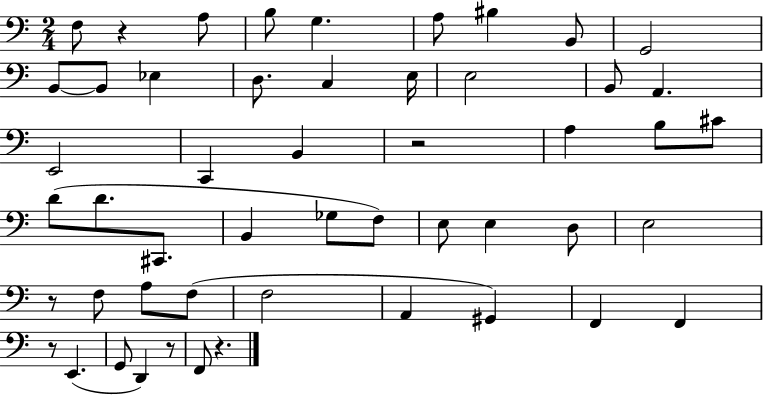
{
  \clef bass
  \numericTimeSignature
  \time 2/4
  \key c \major
  f8 r4 a8 | b8 g4. | a8 bis4 b,8 | g,2 | \break b,8~ b,8 ees4 | d8. c4 e16 | e2 | b,8 a,4. | \break e,2 | c,4 b,4 | r2 | a4 b8 cis'8 | \break d'8( d'8. cis,8. | b,4 ges8 f8) | e8 e4 d8 | e2 | \break r8 f8 a8 f8( | f2 | a,4 gis,4) | f,4 f,4 | \break r8 e,4.( | g,8 d,4) r8 | f,8 r4. | \bar "|."
}